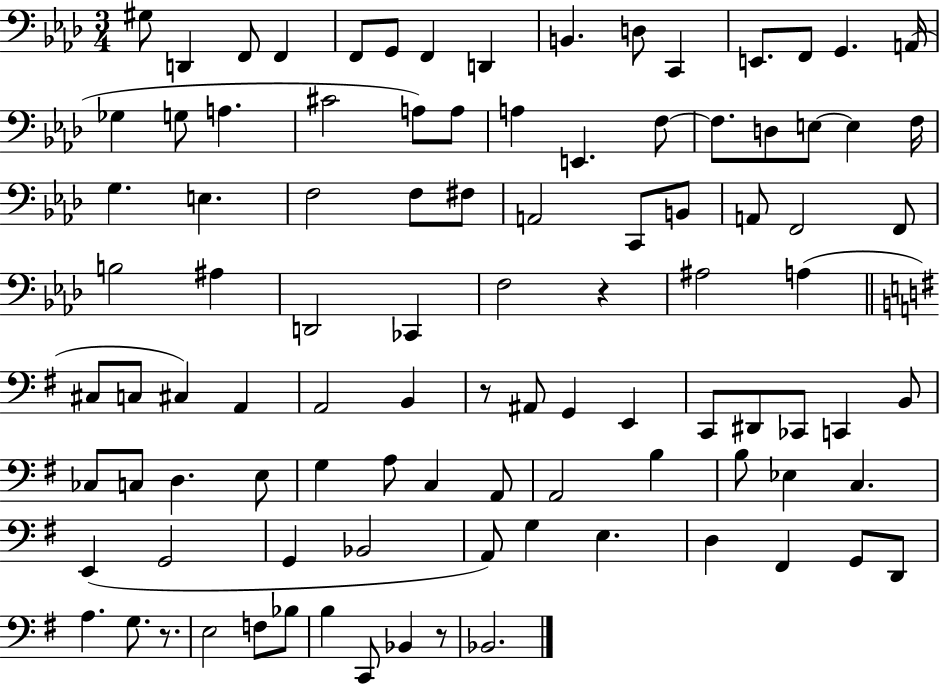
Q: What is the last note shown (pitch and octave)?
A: Bb2